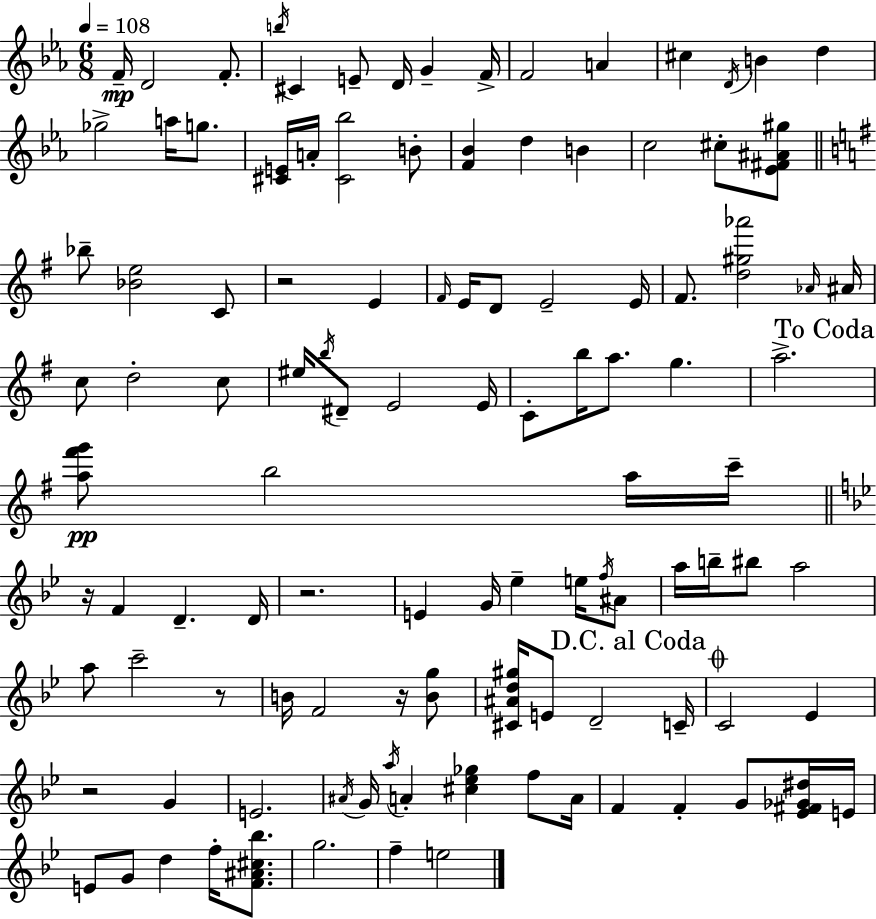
F4/s D4/h F4/e. {B5/s} C#4/q E4/e D4/s G4/q F4/s F4/h A4/q C#5/q {D4/s} B4/q D5/q Gb5/h A5/s G5/e. [C#4,E4]/s A4/s [C#4,Bb5]/h B4/e [F4,Bb4]/q D5/q B4/q C5/h C#5/e [Eb4,F#4,A#4,G#5]/e Bb5/e [Bb4,E5]/h C4/e R/h E4/q {F#4/s} E4/s D4/e E4/h E4/s F#4/e. [D5,G#5,Ab6]/h {Ab4/s} A#4/s C5/e D5/h C5/e E#5/s {B5/s} D#4/e E4/h E4/s C4/e B5/s A5/e. G5/q. A5/h. [A5,F#6,G6]/e B5/h A5/s C6/s R/s F4/q D4/q. D4/s R/h. E4/q G4/s Eb5/q E5/s {F5/s} A#4/e A5/s B5/s B#5/e A5/h A5/e C6/h R/e B4/s F4/h R/s [B4,G5]/e [C#4,A#4,D5,G#5]/s E4/e D4/h C4/s C4/h Eb4/q R/h G4/q E4/h. {A#4/s} G4/s {A5/s} A4/q [C#5,Eb5,Gb5]/q F5/e A4/s F4/q F4/q G4/e [Eb4,F#4,Gb4,D#5]/s E4/s E4/e G4/e D5/q F5/s [F4,A#4,C#5,Bb5]/e. G5/h. F5/q E5/h